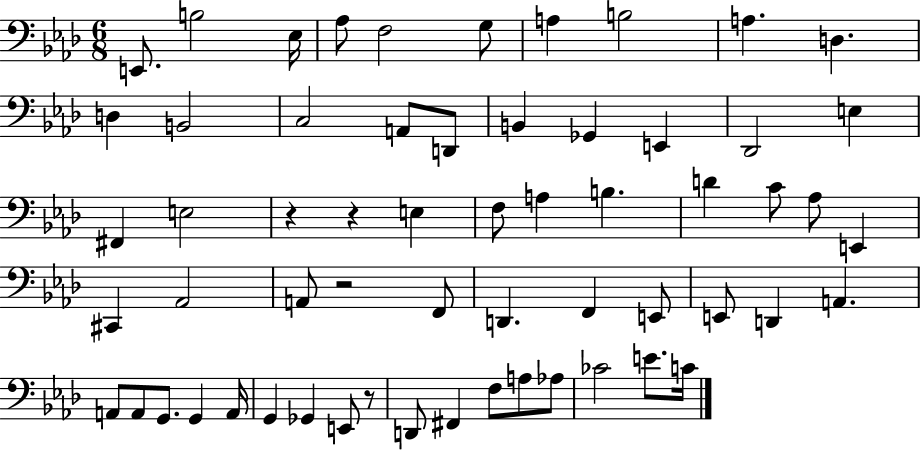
X:1
T:
M:6/8
L:1/8
K:Ab clef=bass
=E,,3/2 =B,4 _E,/2 | A, F,4 G, | =A,2 =B,4 | =A,3 =D,3 |
=D,2 =B,,4 | C,4 =A,, =D,, | =B,,2 _G,,2 =E,,2 | D,,4 =E,2 |
^F,,2 =E,4 | z2 z2 =E,2 | F, =A,2 =B,3 | =D2 C A, =E,,2 |
^C,,2 A,,4 | =A,, z4 F,, | =D,,3 F,,2 =E,, | =E,, =D,,2 =A,,3 |
=A,, =A,, G,,3/2 G,,2 =A,,/2 | G,,2 _G,,2 =E,, z | =D,, ^F,,2 =F, =A, _A, | _C4 =E3/2 =C/2 |]